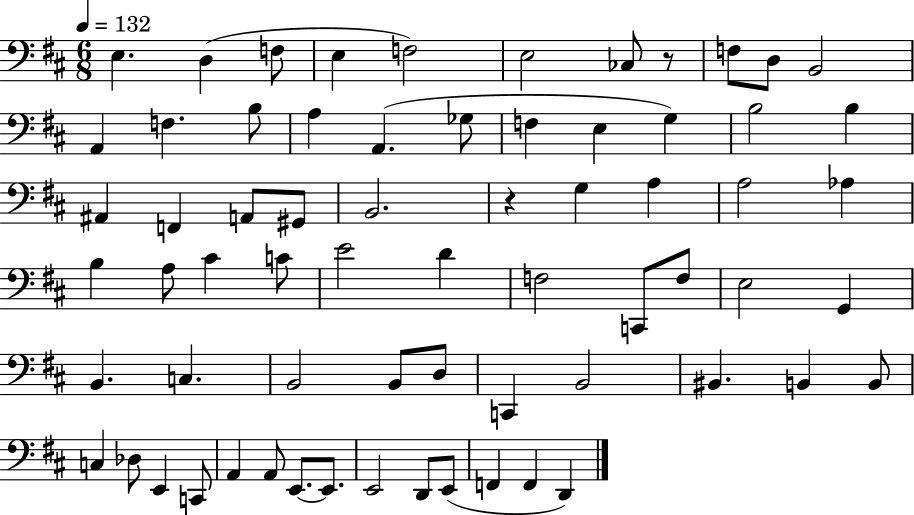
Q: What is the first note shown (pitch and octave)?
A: E3